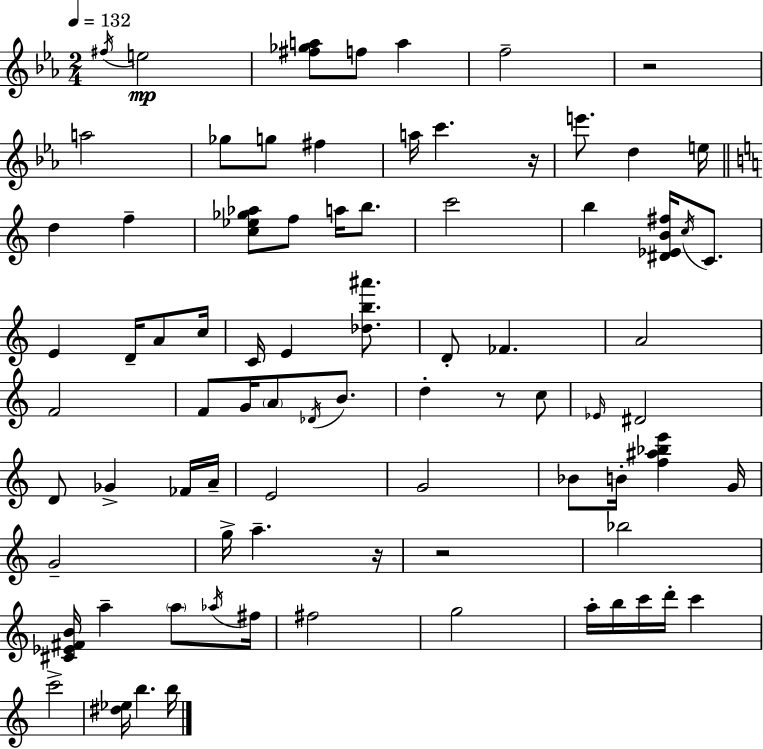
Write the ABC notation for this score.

X:1
T:
M:2/4
L:1/8
Q:1/4=132
K:Eb
{/^f/2} !mp!=e4 | [^f_g=a] =f =a2 | !tenuto!f4 | z4 |
=a4 | _g =g ^f2 | =a/2 c'3 z/2 | =e'3/2 d2 =e/2 ||
K:Am
d2 !tenuto!f2 | [c_e_g_a] f =a/2 b3/2 | c'4 | b2 [^D_EB^f]/2 {/c/2} C3/2 |
E2 !tenuto!D/2 A c/2 | C/2 E2 [_db^a']3/2 | .D _F3 | A4 |
F4 | F G/2 A {/_D/2} B3/2 | .d2 z c | {_E/2} ^D4 |
D !accent!_G2 _F/2 !tenuto!A/2 | E4 | G4 | _B .=B/2 [f^a_be']2 G/2 |
!tenuto!G4 | !accent!g/2 !tenuto!a3 z/2 | z4 | _b4 |
[^C_E^FB]/2 !tenuto!a2 a {/_a/2} ^f/2 | ^f4 | g4 | .a/2 b/2 c'/2 .d'/2 c'2 |
!accent!c'4 | [^d_e]/2 b3 b/2 |]